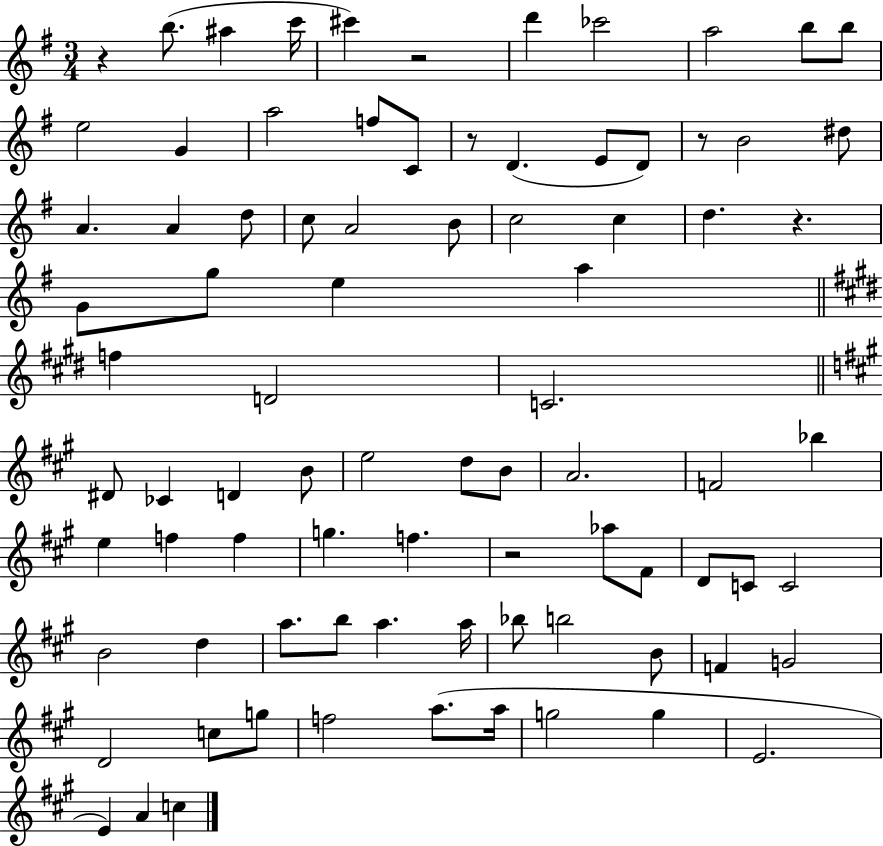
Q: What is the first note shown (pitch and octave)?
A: B5